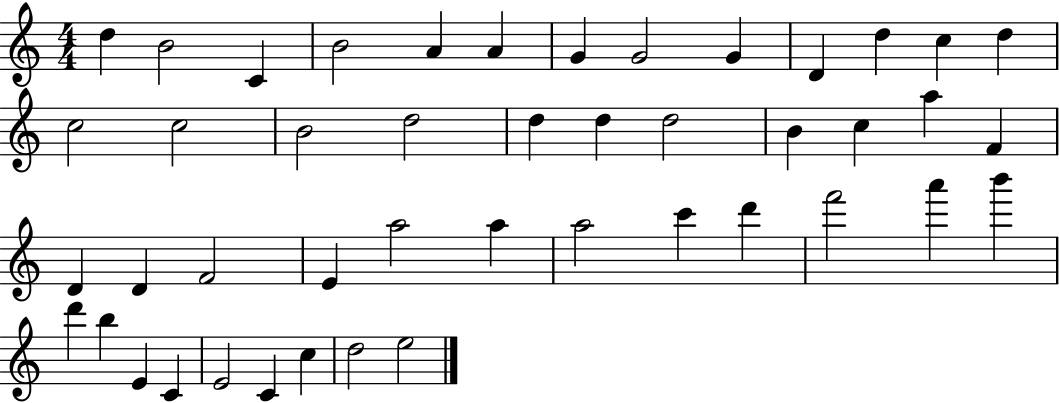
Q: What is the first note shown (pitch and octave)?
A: D5